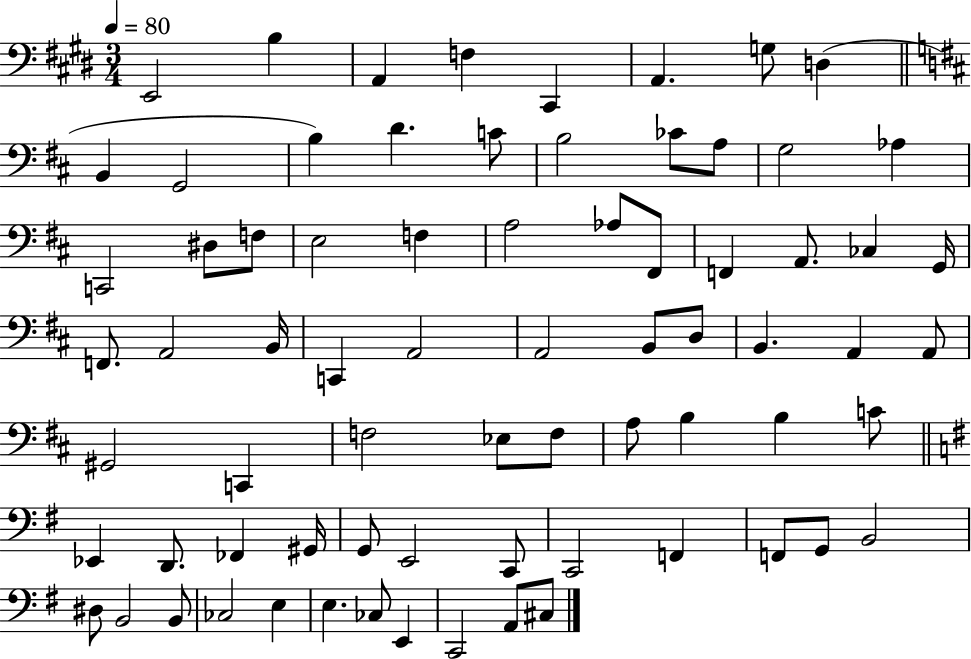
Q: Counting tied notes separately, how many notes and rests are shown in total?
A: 73